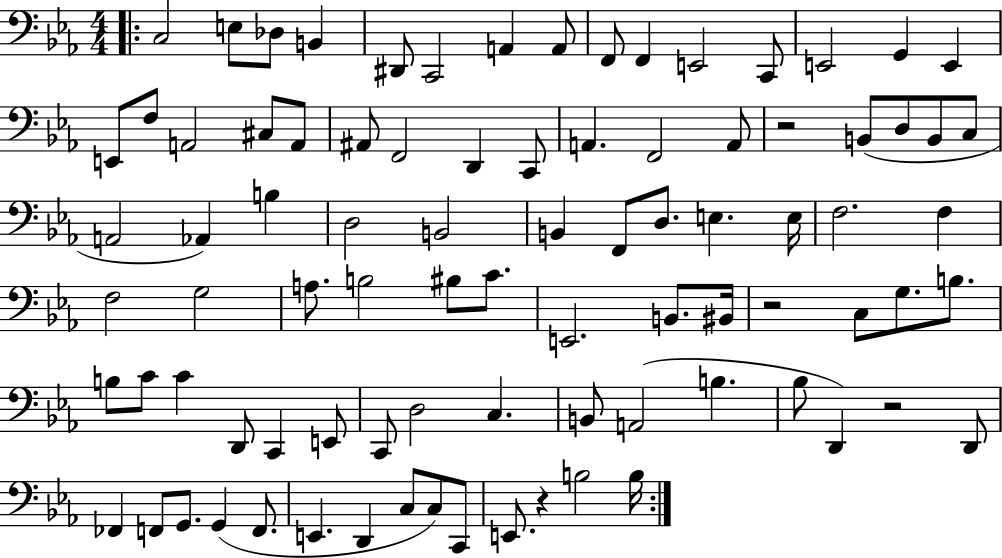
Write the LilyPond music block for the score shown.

{
  \clef bass
  \numericTimeSignature
  \time 4/4
  \key ees \major
  \repeat volta 2 { \bar ".|:" c2 e8 des8 b,4 | dis,8 c,2 a,4 a,8 | f,8 f,4 e,2 c,8 | e,2 g,4 e,4 | \break e,8 f8 a,2 cis8 a,8 | ais,8 f,2 d,4 c,8 | a,4. f,2 a,8 | r2 b,8( d8 b,8 c8 | \break a,2 aes,4) b4 | d2 b,2 | b,4 f,8 d8. e4. e16 | f2. f4 | \break f2 g2 | a8. b2 bis8 c'8. | e,2. b,8. bis,16 | r2 c8 g8. b8. | \break b8 c'8 c'4 d,8 c,4 e,8 | c,8 d2 c4. | b,8 a,2( b4. | bes8 d,4) r2 d,8 | \break fes,4 f,8 g,8. g,4( f,8. | e,4. d,4 c8 c8) c,8 | e,8. r4 b2 b16 | }
}